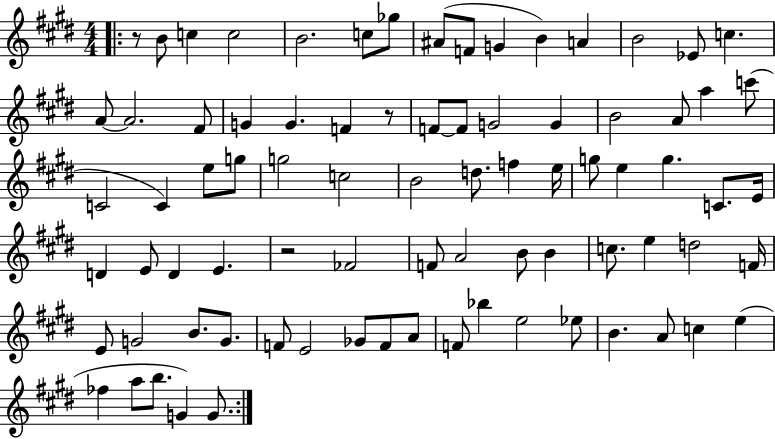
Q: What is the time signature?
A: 4/4